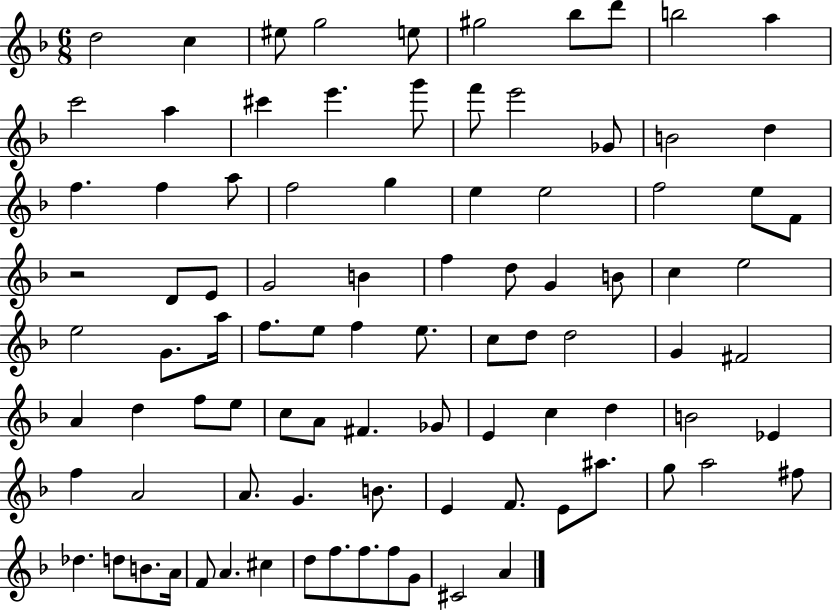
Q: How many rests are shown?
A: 1